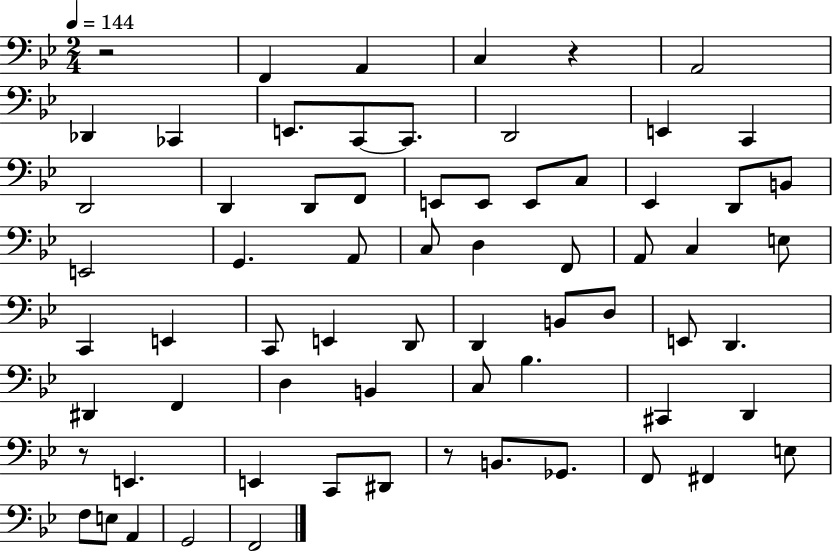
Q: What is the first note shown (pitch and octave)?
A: F2